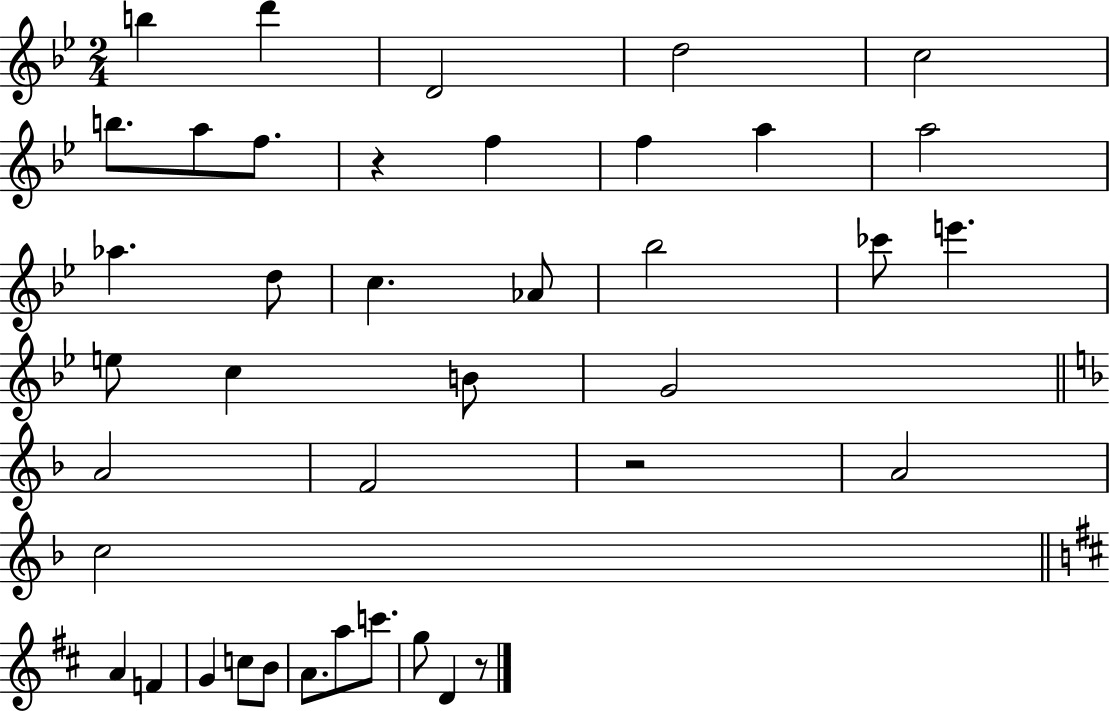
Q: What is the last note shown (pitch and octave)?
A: D4